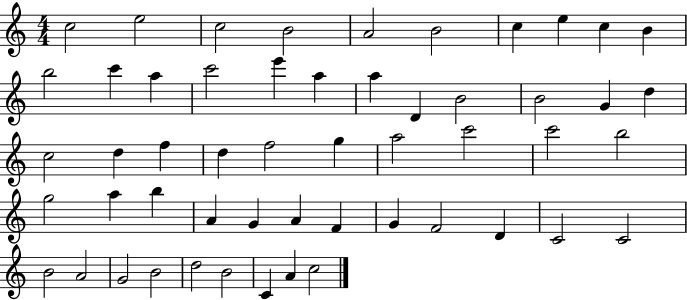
C5/h E5/h C5/h B4/h A4/h B4/h C5/q E5/q C5/q B4/q B5/h C6/q A5/q C6/h E6/q A5/q A5/q D4/q B4/h B4/h G4/q D5/q C5/h D5/q F5/q D5/q F5/h G5/q A5/h C6/h C6/h B5/h G5/h A5/q B5/q A4/q G4/q A4/q F4/q G4/q F4/h D4/q C4/h C4/h B4/h A4/h G4/h B4/h D5/h B4/h C4/q A4/q C5/h